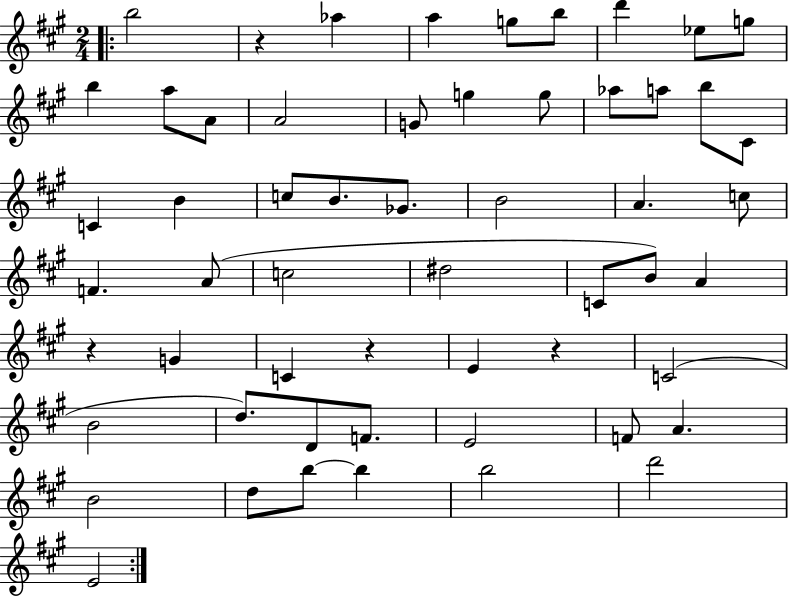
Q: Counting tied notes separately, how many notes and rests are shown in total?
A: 56